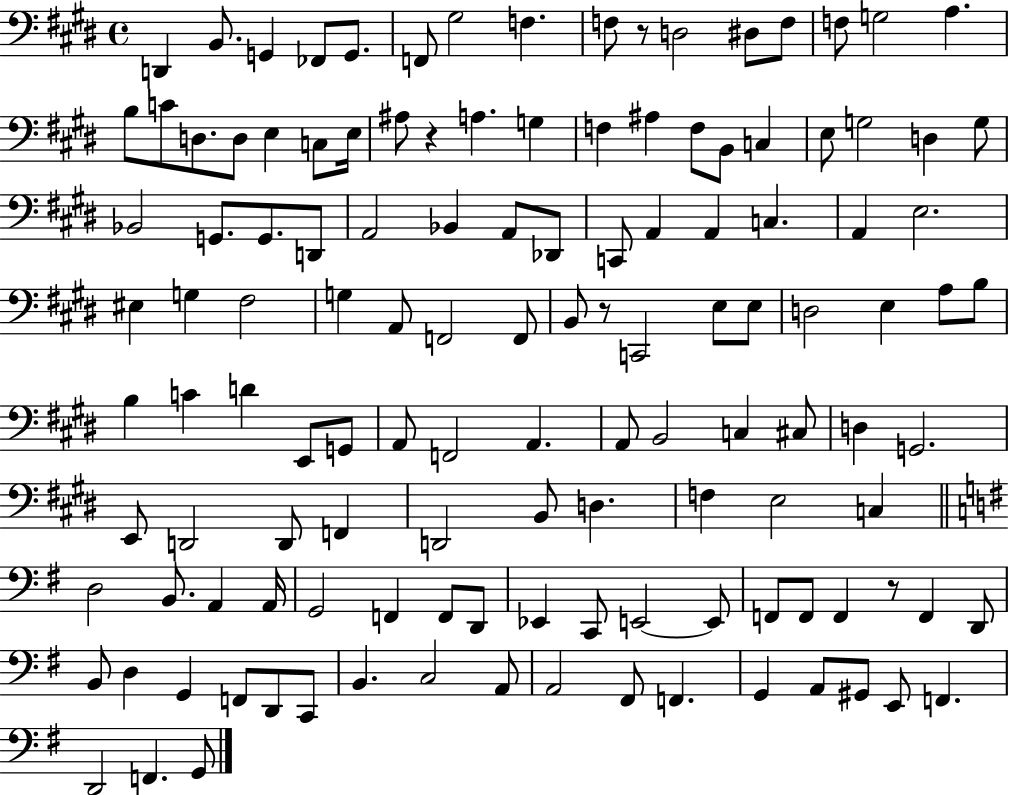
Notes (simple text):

D2/q B2/e. G2/q Fb2/e G2/e. F2/e G#3/h F3/q. F3/e R/e D3/h D#3/e F3/e F3/e G3/h A3/q. B3/e C4/e D3/e. D3/e E3/q C3/e E3/s A#3/e R/q A3/q. G3/q F3/q A#3/q F3/e B2/e C3/q E3/e G3/h D3/q G3/e Bb2/h G2/e. G2/e. D2/e A2/h Bb2/q A2/e Db2/e C2/e A2/q A2/q C3/q. A2/q E3/h. E#3/q G3/q F#3/h G3/q A2/e F2/h F2/e B2/e R/e C2/h E3/e E3/e D3/h E3/q A3/e B3/e B3/q C4/q D4/q E2/e G2/e A2/e F2/h A2/q. A2/e B2/h C3/q C#3/e D3/q G2/h. E2/e D2/h D2/e F2/q D2/h B2/e D3/q. F3/q E3/h C3/q D3/h B2/e. A2/q A2/s G2/h F2/q F2/e D2/e Eb2/q C2/e E2/h E2/e F2/e F2/e F2/q R/e F2/q D2/e B2/e D3/q G2/q F2/e D2/e C2/e B2/q. C3/h A2/e A2/h F#2/e F2/q. G2/q A2/e G#2/e E2/e F2/q. D2/h F2/q. G2/e